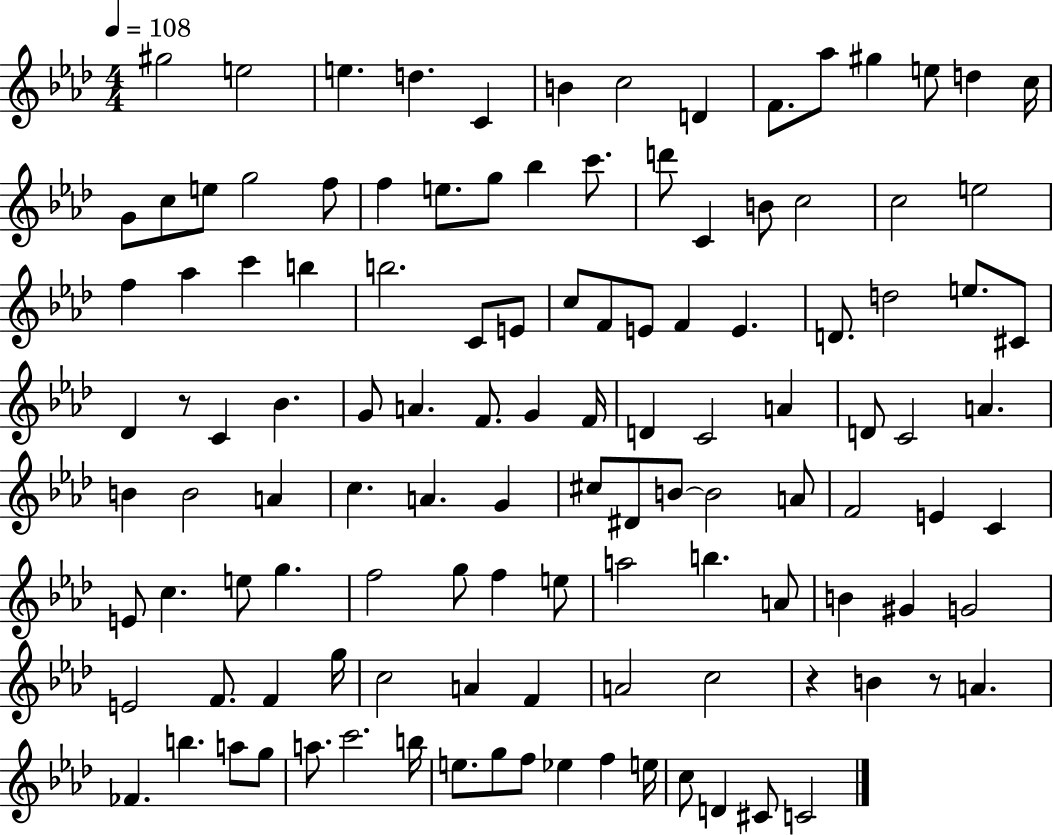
{
  \clef treble
  \numericTimeSignature
  \time 4/4
  \key aes \major
  \tempo 4 = 108
  gis''2 e''2 | e''4. d''4. c'4 | b'4 c''2 d'4 | f'8. aes''8 gis''4 e''8 d''4 c''16 | \break g'8 c''8 e''8 g''2 f''8 | f''4 e''8. g''8 bes''4 c'''8. | d'''8 c'4 b'8 c''2 | c''2 e''2 | \break f''4 aes''4 c'''4 b''4 | b''2. c'8 e'8 | c''8 f'8 e'8 f'4 e'4. | d'8. d''2 e''8. cis'8 | \break des'4 r8 c'4 bes'4. | g'8 a'4. f'8. g'4 f'16 | d'4 c'2 a'4 | d'8 c'2 a'4. | \break b'4 b'2 a'4 | c''4. a'4. g'4 | cis''8 dis'8 b'8~ b'2 a'8 | f'2 e'4 c'4 | \break e'8 c''4. e''8 g''4. | f''2 g''8 f''4 e''8 | a''2 b''4. a'8 | b'4 gis'4 g'2 | \break e'2 f'8. f'4 g''16 | c''2 a'4 f'4 | a'2 c''2 | r4 b'4 r8 a'4. | \break fes'4. b''4. a''8 g''8 | a''8. c'''2. b''16 | e''8. g''8 f''8 ees''4 f''4 e''16 | c''8 d'4 cis'8 c'2 | \break \bar "|."
}